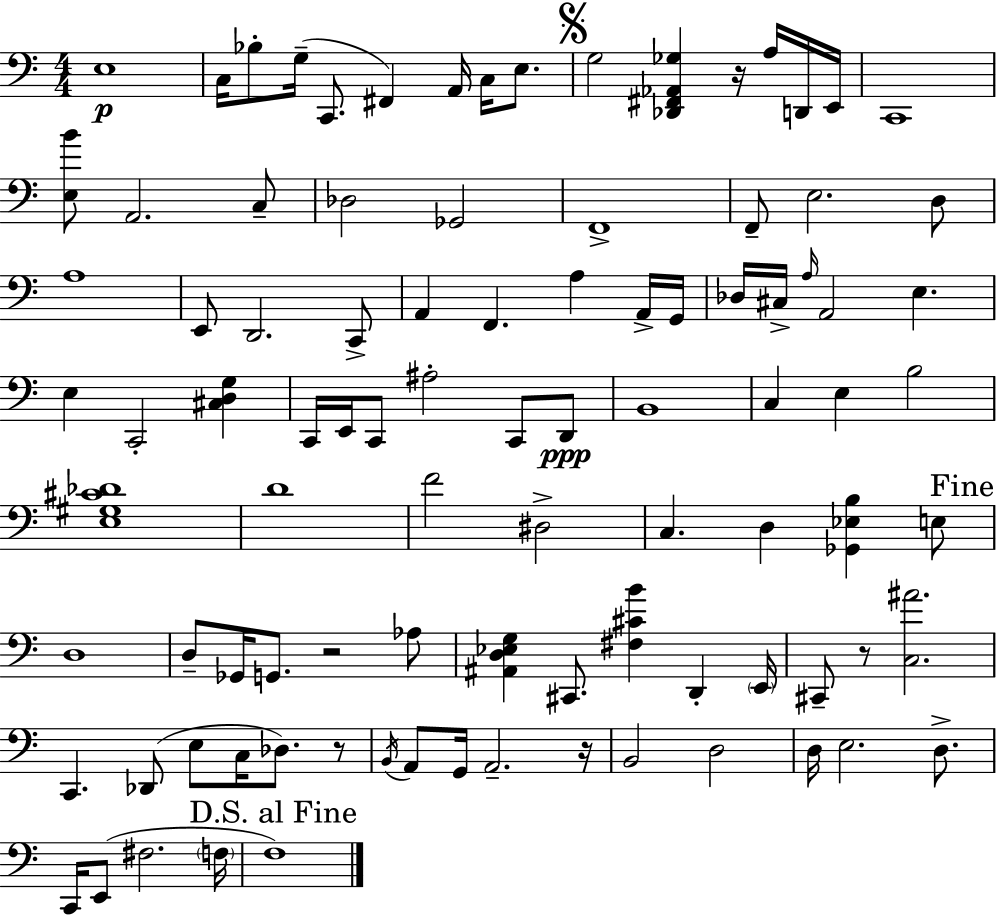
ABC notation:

X:1
T:
M:4/4
L:1/8
K:Am clef=bass
!p!E,8 | C,/2 ._B, (!tenuto!G,/2 C,,3/2 ^F,,2) A,,/2 C,/2 E,3/2 !segno!| G,4 [_D,,^F,,_A,,_G,]2 z/2 =A,/2 =D,,/2 E,,/2 | C,,8 |
[E,B] A,,6 !tenuto!C, | _D,4 _G,,4 | !accent!F,,8 | !tenuto!F,, E,6 D, |
A,8 | E,, D,,6 !accent!C,, | A,,2 F,,3 A,2 !accent!A,,/2 G,,/2 | _D,/2 !accent!^C,/2 {A,/2} A,,4 E,3 |
E,2 .C,,4 [^C,D,G,]2 | C,,/2 E,,/2 C,, .^A,4 C,, !ppp!D,, | B,,8 | C,2 E,2 B,4 |
[E,^G,^C_D]8 | D8 | F4 !accent!^D,4 | C,3 D,2 [_G,,_E,B,]2 =E, "^Fine"|
D,8 | !tenuto!D, _G,,/2 =G,,3/2 z4 _A, | [^A,,D,_E,G,]2 ^C,,3/2 [^F,^CB]2 .D,,2 =E,,/2 | !tenuto!^C,, z [=C,^A]6 |
C,,3 (_D,, E, C,/2 _D,3/2) z | {/B,,/2} A,, G,,/2 !tenuto!A,,6 z/2 | B,,4 D,4 | D,/2 E,6 !accent!D,3/2 |
C,,/2 (E,, ^F,6 =F,/2 | F,8) "^D.S. al Fine"|]